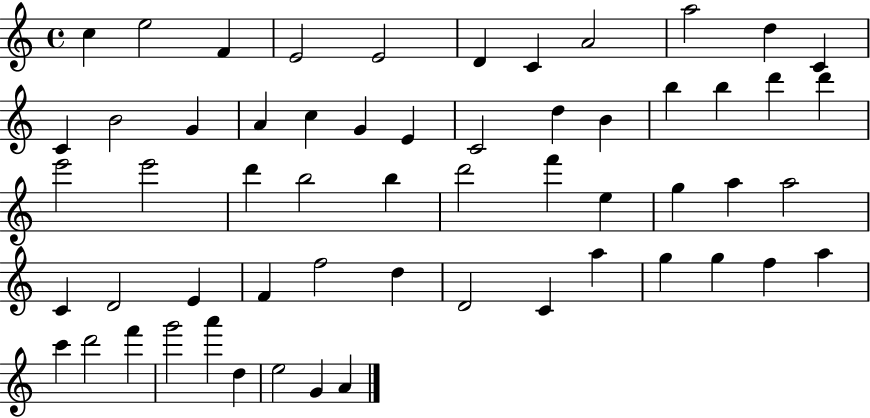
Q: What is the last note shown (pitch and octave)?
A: A4